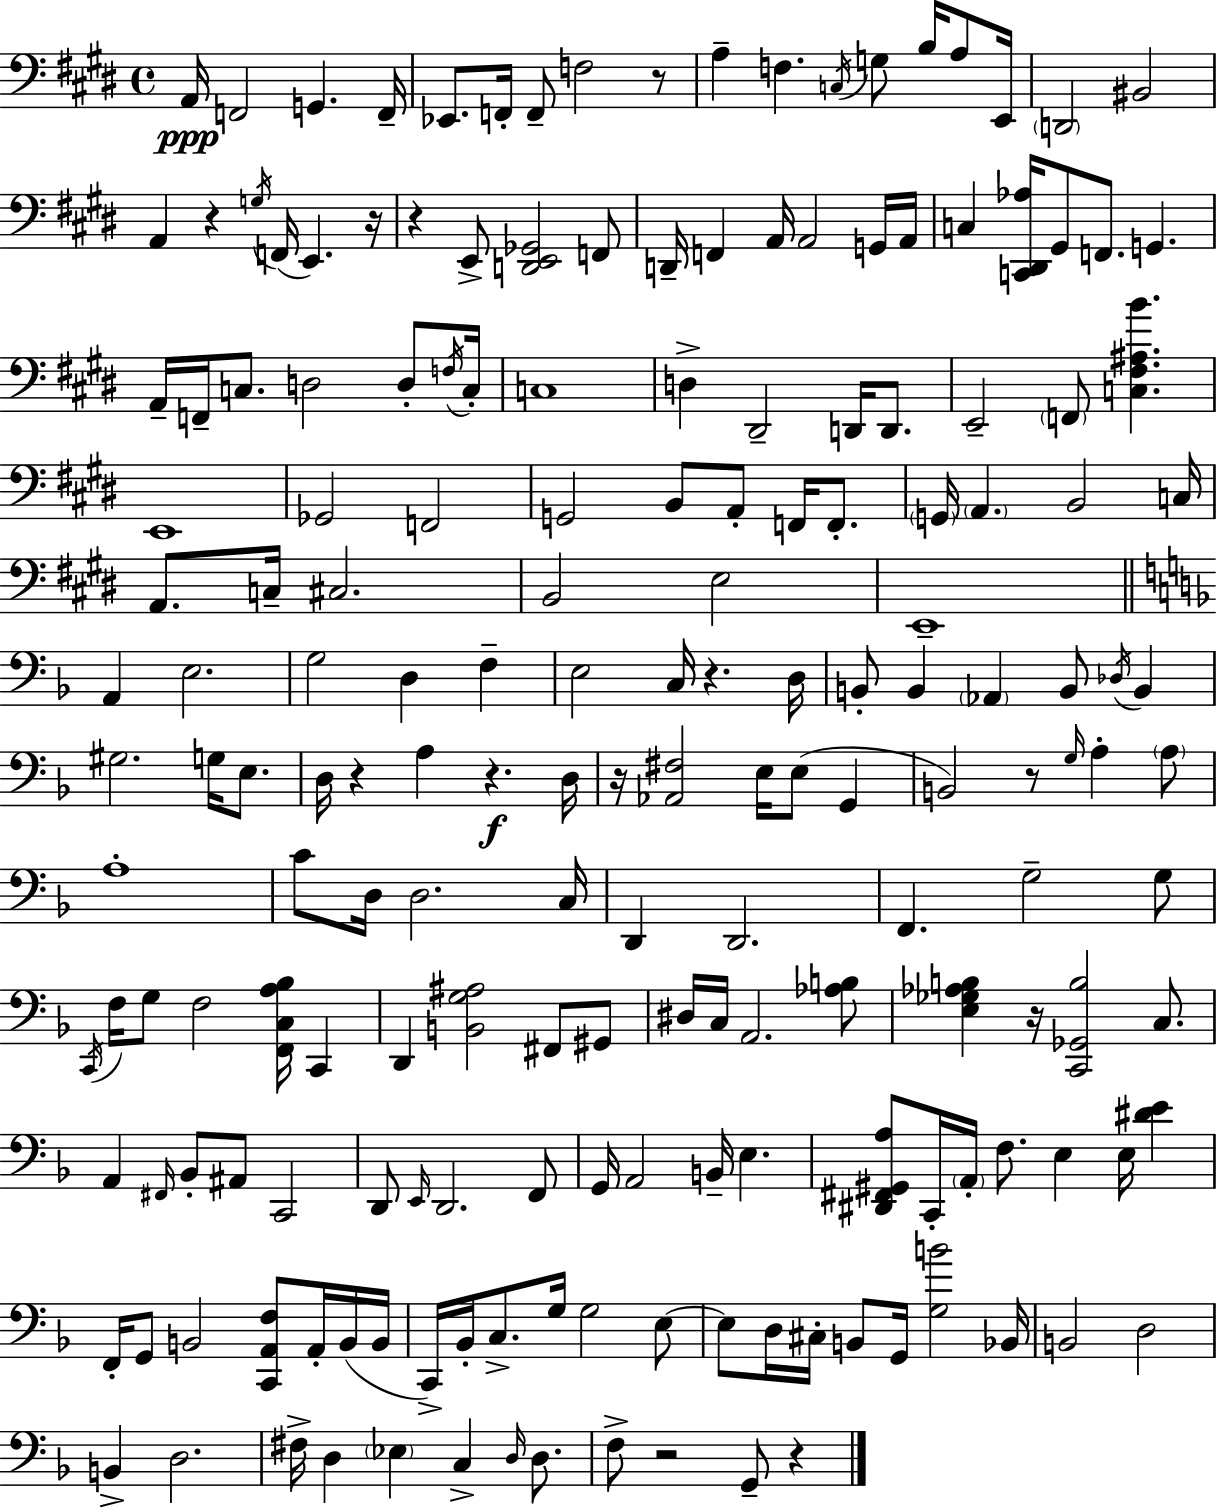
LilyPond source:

{
  \clef bass
  \time 4/4
  \defaultTimeSignature
  \key e \major
  a,16\ppp f,2 g,4. f,16-- | ees,8. f,16-. f,8-- f2 r8 | a4-- f4. \acciaccatura { c16 } g8 b16 a8 e,16 | \parenthesize d,2 bis,2 | \break a,4 r4 \acciaccatura { g16 }( f,16 e,4.) r16 | r4 e,8-> <d, e, ges,>2 f,8 | d,16-- f,4 a,16 a,2 g,16 a,16 | c4 <c, dis, aes>16 gis,8 f,8. g,4. | \break a,16-- f,16-- c8. d2 d8-. \acciaccatura { f16 } c16-. | c1 | d4-> dis,2-- d,16 d,8. | e,2-- \parenthesize f,8 <c fis ais b'>4. | \break e,1 | ges,2 f,2 | g,2 b,8 a,8-. f,16 f,8.-. | \parenthesize g,16 \parenthesize a,4. b,2 c16 | \break a,8. c16-- cis2. | b,2 e2 | e,1-- | \bar "||" \break \key f \major a,4 e2. | g2 d4 f4-- | e2 c16 r4. d16 | b,8-. b,4 \parenthesize aes,4 b,8 \acciaccatura { des16 } b,4 | \break gis2. g16 e8. | d16 r4 a4 r4.\f d16 | r16 <aes, fis>2 e16 e8( g,4 | b,2) r8 \grace { g16 } a4-. \parenthesize a8 | \break a1-. | c'8 d16 d2. c16 | d,4 d,2. | f,4. g2-- g8 | \break \acciaccatura { c,16 } f16 g8 f2 <f, c a bes>16 c,4 | d,4 <b, g ais>2 fis,8 gis,8 | dis16 c16 a,2. <aes b>8 | <e ges aes b>4 r16 <c, ges, b>2 c8. | \break a,4 \grace { fis,16 } bes,8-. ais,8 c,2 | d,8 \grace { e,16 } d,2. f,8 | g,16 a,2 b,16-- e4. | <dis, fis, gis, a>8 c,16-. \parenthesize a,16-. f8. e4 e16 <dis' e'>4 | \break f,16-. g,8 b,2 <c, a, f>8 a,16-. b,16( b,16 | c,16->) bes,16-. c8.-> g16 g2 e8~ | e8 d16 cis16-. b,8 g,16 <g b'>2 bes,16 | b,2 d2 | \break b,4-> d2. | fis16-> d4 \parenthesize ees4 c4-> \grace { d16 } d8. | f8-> r2 g,8-- r4 | \bar "|."
}